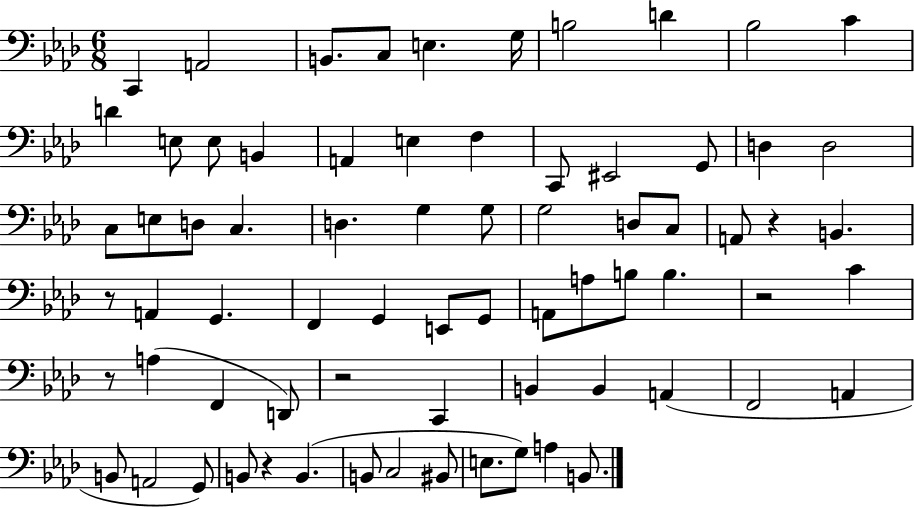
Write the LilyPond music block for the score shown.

{
  \clef bass
  \numericTimeSignature
  \time 6/8
  \key aes \major
  c,4 a,2 | b,8. c8 e4. g16 | b2 d'4 | bes2 c'4 | \break d'4 e8 e8 b,4 | a,4 e4 f4 | c,8 eis,2 g,8 | d4 d2 | \break c8 e8 d8 c4. | d4. g4 g8 | g2 d8 c8 | a,8 r4 b,4. | \break r8 a,4 g,4. | f,4 g,4 e,8 g,8 | a,8 a8 b8 b4. | r2 c'4 | \break r8 a4( f,4 d,8) | r2 c,4 | b,4 b,4 a,4( | f,2 a,4 | \break b,8 a,2 g,8) | b,8 r4 b,4.( | b,8 c2 bis,8 | e8. g8) a4 b,8. | \break \bar "|."
}